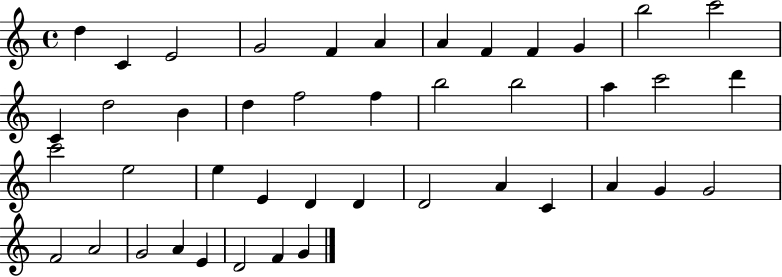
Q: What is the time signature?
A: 4/4